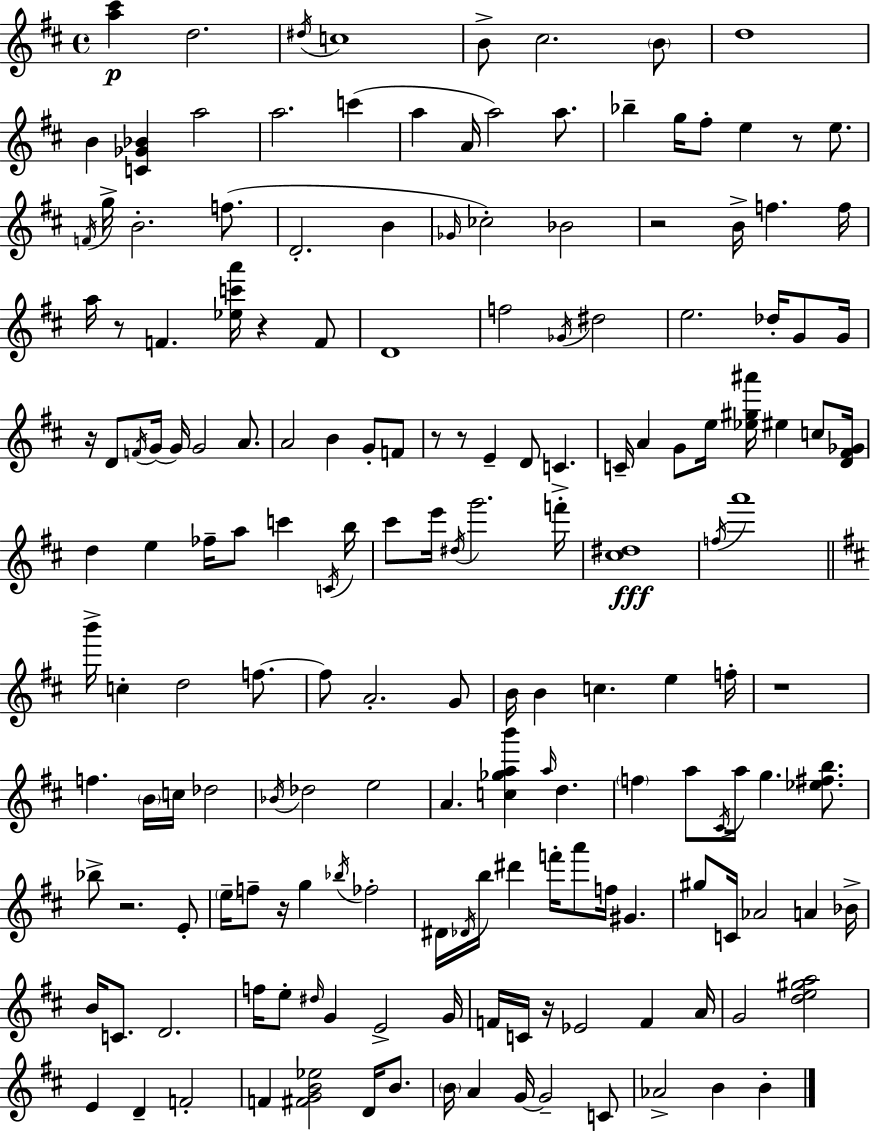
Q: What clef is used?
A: treble